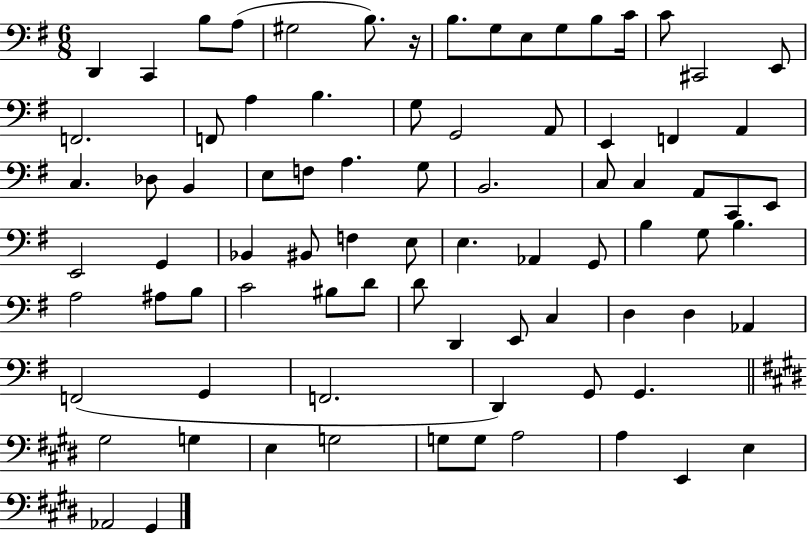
{
  \clef bass
  \numericTimeSignature
  \time 6/8
  \key g \major
  d,4 c,4 b8 a8( | gis2 b8.) r16 | b8. g8 e8 g8 b8 c'16 | c'8 cis,2 e,8 | \break f,2. | f,8 a4 b4. | g8 g,2 a,8 | e,4 f,4 a,4 | \break c4. des8 b,4 | e8 f8 a4. g8 | b,2. | c8 c4 a,8 c,8 e,8 | \break e,2 g,4 | bes,4 bis,8 f4 e8 | e4. aes,4 g,8 | b4 g8 b4. | \break a2 ais8 b8 | c'2 bis8 d'8 | d'8 d,4 e,8 c4 | d4 d4 aes,4 | \break f,2( g,4 | f,2. | d,4) g,8 g,4. | \bar "||" \break \key e \major gis2 g4 | e4 g2 | g8 g8 a2 | a4 e,4 e4 | \break aes,2 gis,4 | \bar "|."
}